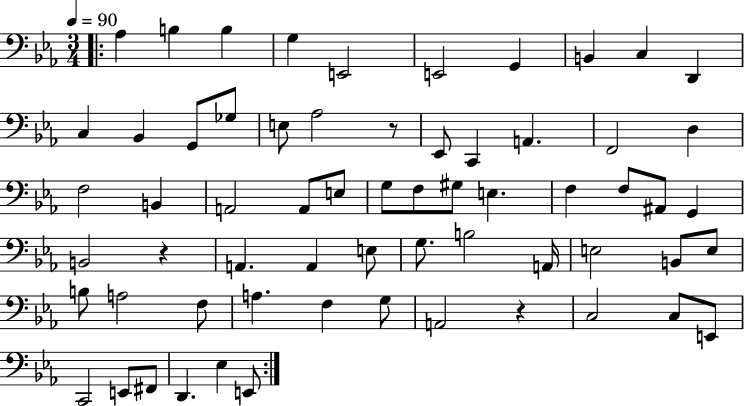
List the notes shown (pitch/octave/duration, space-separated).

Ab3/q B3/q B3/q G3/q E2/h E2/h G2/q B2/q C3/q D2/q C3/q Bb2/q G2/e Gb3/e E3/e Ab3/h R/e Eb2/e C2/q A2/q. F2/h D3/q F3/h B2/q A2/h A2/e E3/e G3/e F3/e G#3/e E3/q. F3/q F3/e A#2/e G2/q B2/h R/q A2/q. A2/q E3/e G3/e. B3/h A2/s E3/h B2/e E3/e B3/e A3/h F3/e A3/q. F3/q G3/e A2/h R/q C3/h C3/e E2/e C2/h E2/e F#2/e D2/q. Eb3/q E2/e